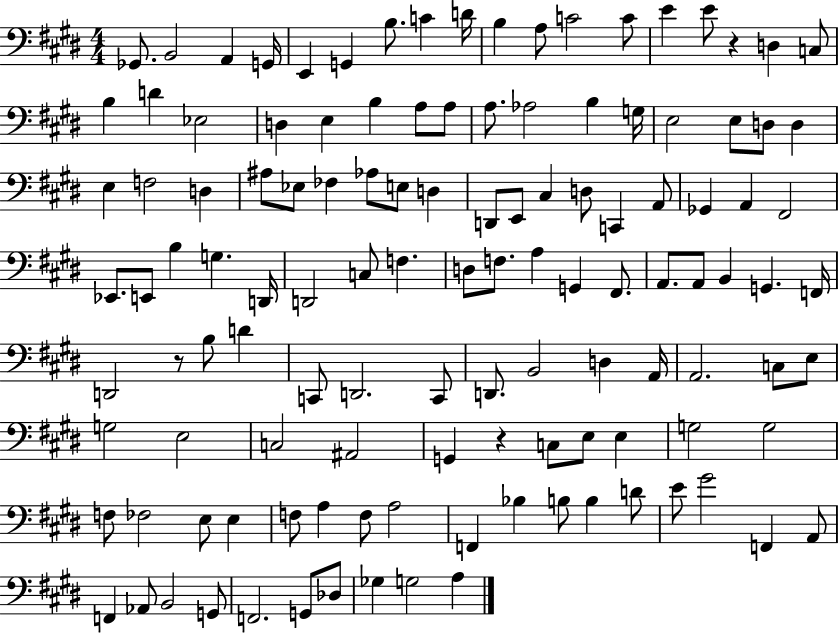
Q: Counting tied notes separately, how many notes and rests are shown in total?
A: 122